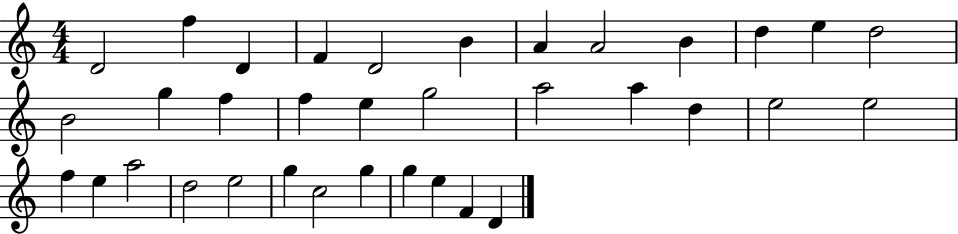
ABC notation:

X:1
T:
M:4/4
L:1/8
K:C
D4 f2 D2 | F2 D4 B2 | A2 A4 B2 | d2 e2 d4 |
B4 g2 f2 | f2 e2 g4 | a4 a2 d2 | e4 e4 |
f2 e2 a4 | d4 e4 | g2 c4 g2 | g2 e2 F2 D2 |]